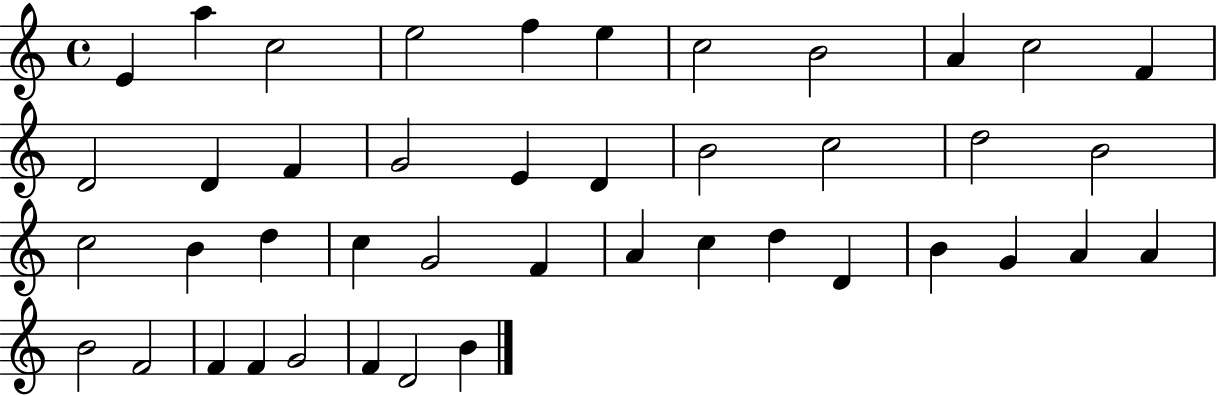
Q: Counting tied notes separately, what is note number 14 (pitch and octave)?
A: F4